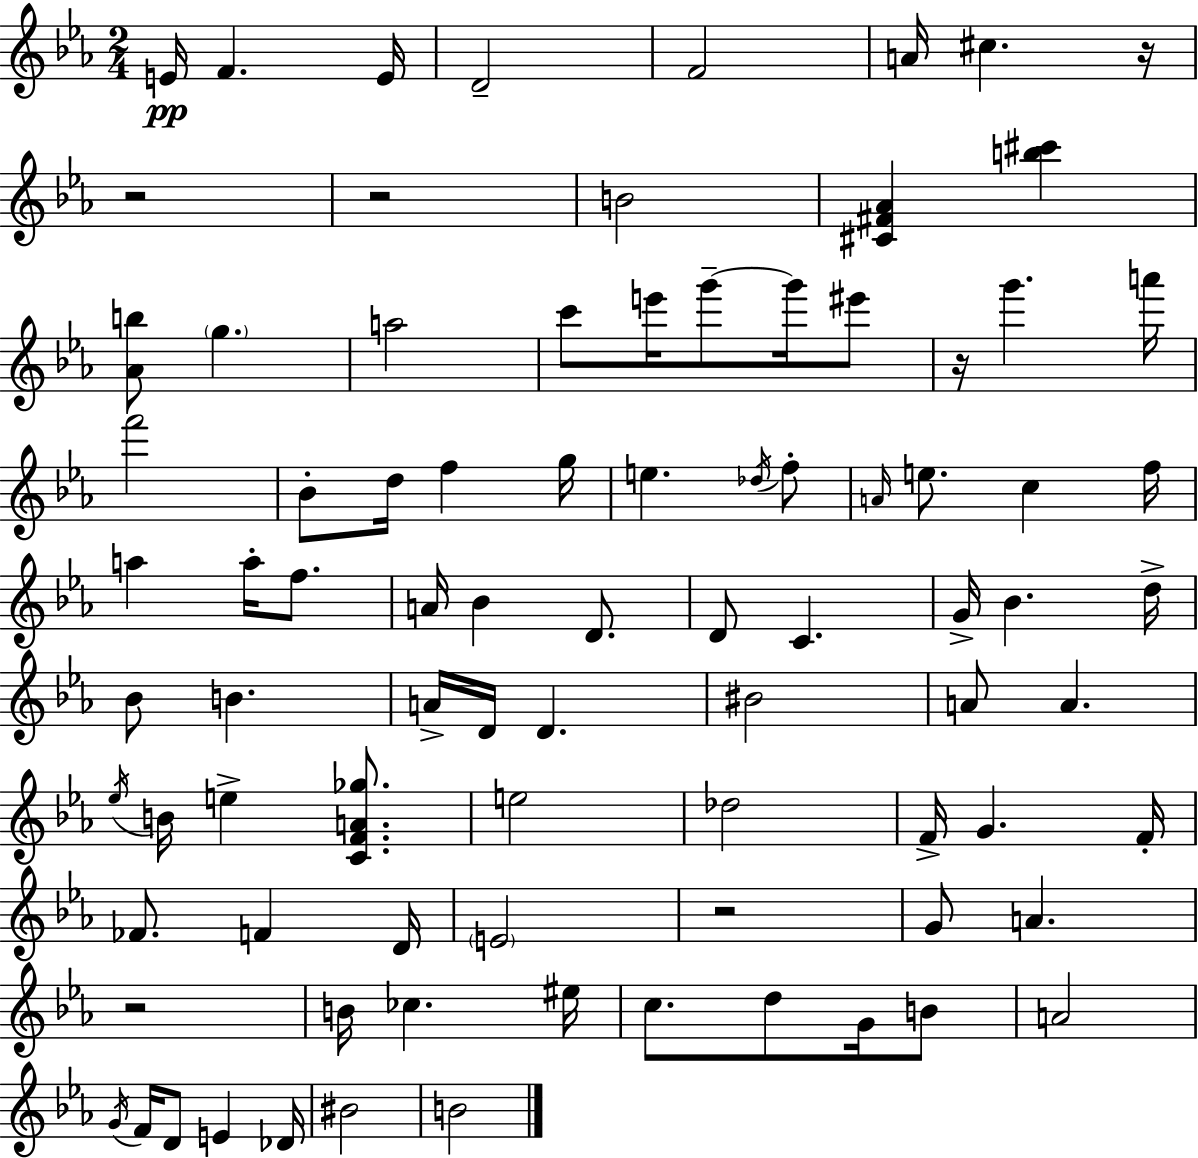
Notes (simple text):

E4/s F4/q. E4/s D4/h F4/h A4/s C#5/q. R/s R/h R/h B4/h [C#4,F#4,Ab4]/q [B5,C#6]/q [Ab4,B5]/e G5/q. A5/h C6/e E6/s G6/e G6/s E#6/e R/s G6/q. A6/s F6/h Bb4/e D5/s F5/q G5/s E5/q. {Db5/s} F5/e {A4/s} E5/e. C5/q F5/s A5/q A5/s F5/e. A4/s Bb4/q D4/e. D4/e C4/q. G4/s Bb4/q. D5/s Bb4/e B4/q. A4/s D4/s D4/q. B#4/h A4/e A4/q. {Eb5/s} B4/s E5/q [C4,F4,A4,Gb5]/e. E5/h Db5/h F4/s G4/q. F4/s Fb4/e. F4/q D4/s E4/h R/h G4/e A4/q. R/h B4/s Cb5/q. E#5/s C5/e. D5/e G4/s B4/e A4/h {G4/s} F4/s D4/e E4/q Db4/s B#4/h B4/h